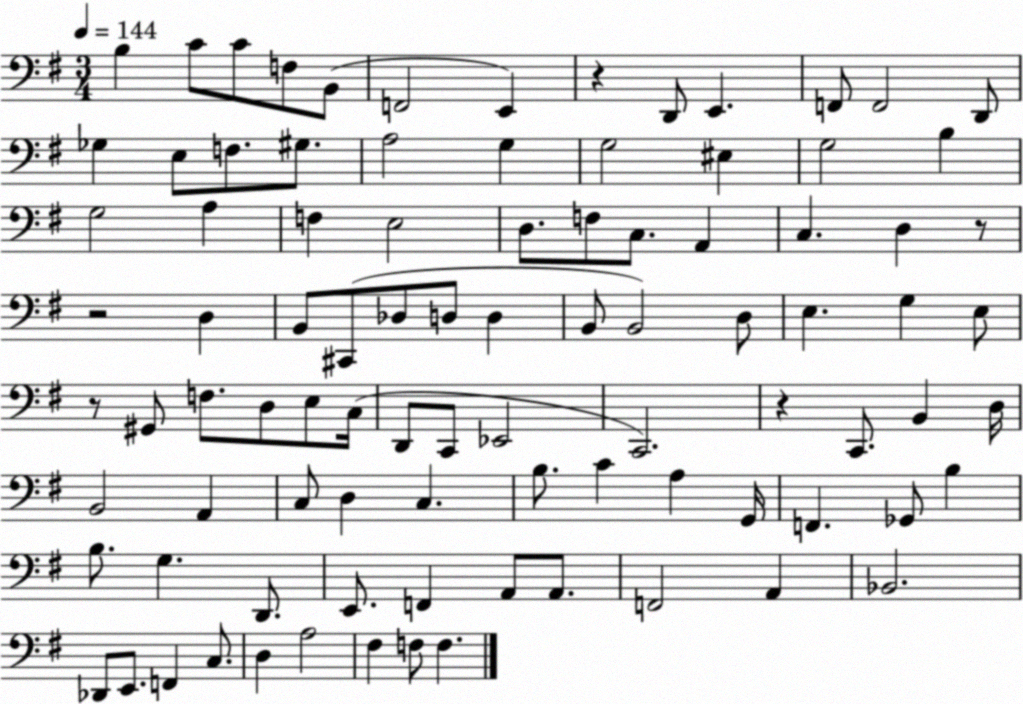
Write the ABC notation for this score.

X:1
T:
M:3/4
L:1/8
Q:1/4=144
K:G clef=bass
B,2 C C =F, (B,, | =F,,4 E,,2) | z2 D,, E,,3 | =F,, =F,,4 D,, |
_G,2 E, =F,3/2 ^G,3/2 | A,4 G,2 | G,4 ^E,2 | G,4 B,2 |
G,4 A,2 | =F,2 E,4 | D,3/2 =F, C,3/2 A,,2 | C,3 D,2 z |
z4 D,2 | B,, (^C,, _D, =D, =D,2 | B,, B,,4) D, | E,3 G,2 E, |
z ^G,, =F,3/2 D, E, (C,/2 | D,, C,, _E,,4 | C,,6) | z2 C,,3/2 B,,2 D,/2 |
B,,4 A,,2 | C, D,2 C,3 | B,3/2 C2 A,2 G,,/2 | =F,,3 _G,, B,2 |
B,3/2 G,3 D,,3/2 | E,,3/2 =F,,2 A,, A,,3/2 | =F,,4 A,,2 | _B,,6 |
_D,, E,,3/2 =F,,2 C,3/2 | D,2 A,4 | F,2 =F, =F,3 |]